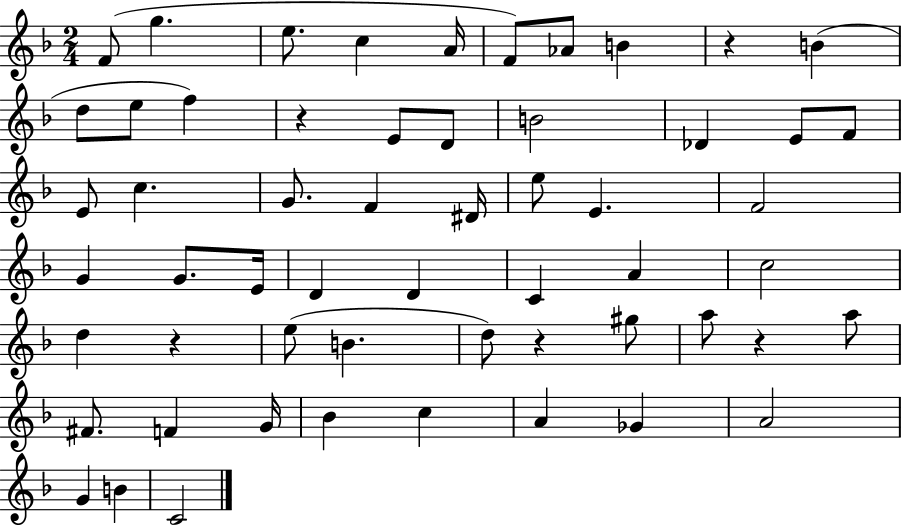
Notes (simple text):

F4/e G5/q. E5/e. C5/q A4/s F4/e Ab4/e B4/q R/q B4/q D5/e E5/e F5/q R/q E4/e D4/e B4/h Db4/q E4/e F4/e E4/e C5/q. G4/e. F4/q D#4/s E5/e E4/q. F4/h G4/q G4/e. E4/s D4/q D4/q C4/q A4/q C5/h D5/q R/q E5/e B4/q. D5/e R/q G#5/e A5/e R/q A5/e F#4/e. F4/q G4/s Bb4/q C5/q A4/q Gb4/q A4/h G4/q B4/q C4/h